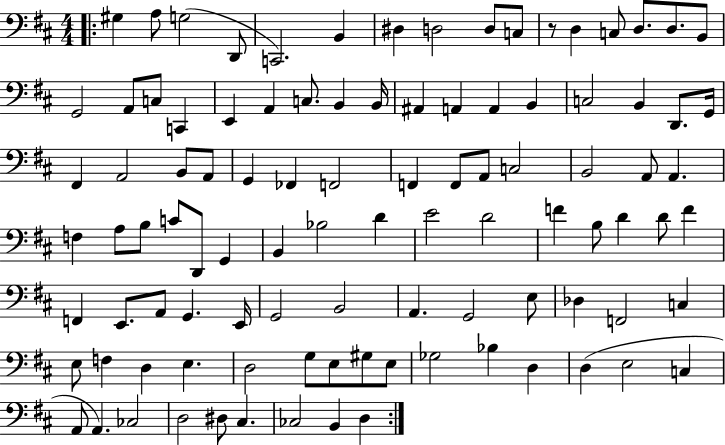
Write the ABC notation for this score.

X:1
T:
M:4/4
L:1/8
K:D clef=bass
|: ^G,2 A, (=G,4 D,, | =C,,6) B,,2 | ^D,2 =D,4 =D, =C, | z D,2 =C, D,3/2 D,3/2 B,, |
G,,4 A,, =C, =C,,2 | E,,2 A,,2 =C,3/2 B,,2 B,,/2 | ^A,,2 =A,,2 =A,,2 B,,2 | =C,4 B,,2 D,,3/2 G,,/2 |
F,,2 A,,4 B,, A,, | G,,2 _F,,2 =F,,4 | =F,,2 =F,, A,, =C,4 | B,,4 A,, A,,3 |
=F,2 A, B, =C D,, G,,2 | B,,2 _B,4 D2 | E4 D4 | =F2 B, D2 D =F2 |
=F,,2 E,,3/2 A,, G,,3 E,,/2 | G,,4 B,,4 | A,,3 G,,4 E, | _D,2 =F,,4 =C,2 |
E, =F,2 D,2 E,3 | D,4 G, E, ^G, E, | _G,4 _B,2 D,2 | (D,2 E,4 =C,2 |
A,, A,,3) _C,4 | D,4 ^D, C,3 | _C,4 B,,2 D,2 :|